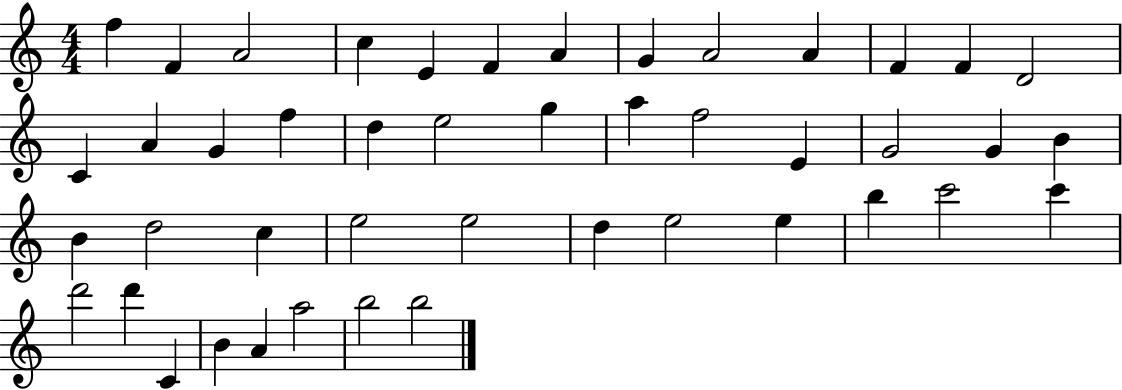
X:1
T:
M:4/4
L:1/8
K:C
f2 F2 A4 | c2 E2 F2 A2 | G2 A4 A2 | F2 F2 D4 |
C2 A2 G2 f2 | d2 e4 g2 | a2 f4 E2 | G4 G2 B2 |
B2 d4 c2 | e4 e4 | d2 e4 e2 | b2 c'4 c'2 |
d'4 d'2 C2 | B2 A2 a4 | b4 b4 |]